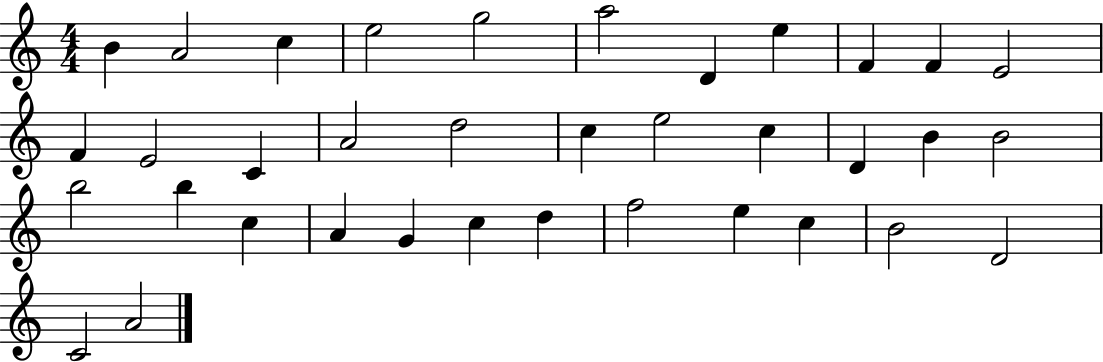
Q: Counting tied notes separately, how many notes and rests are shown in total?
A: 36